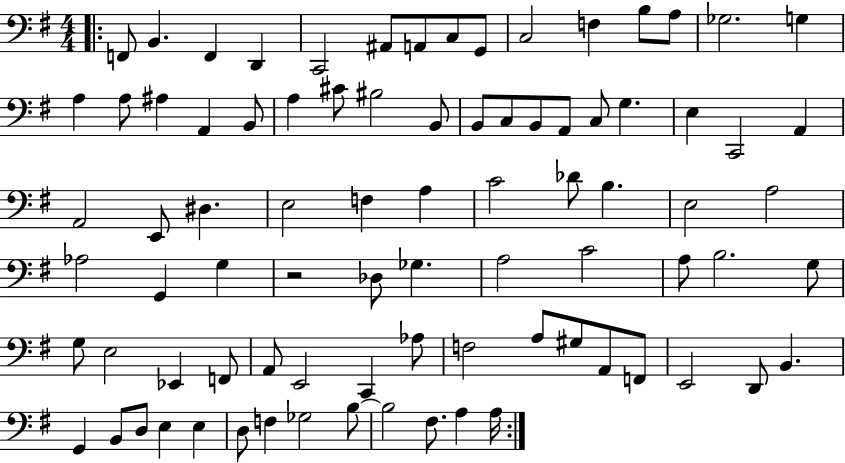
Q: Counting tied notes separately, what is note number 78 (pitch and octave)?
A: Gb3